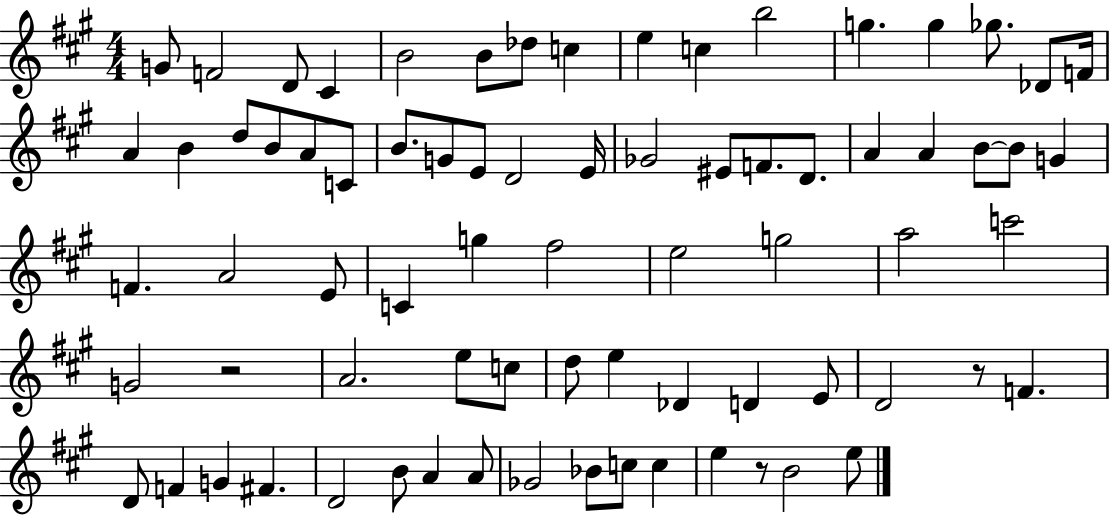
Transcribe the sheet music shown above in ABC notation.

X:1
T:
M:4/4
L:1/8
K:A
=G =F4 D C2 | B4 B _d =c2 | e2 =c2 b4 | =g3 =g2 _g3/2 _D =F/2 |
A2 B2 d B A =C | B3/2 =G E D4 E/2 | _G4 ^E =F3/2 D3/2 | A2 A2 B- B =G2 |
=F3 A4 E | =C2 =g2 f4 | e4 =g4 | a4 =c'4 |
=G4 z4 | A6 e =c | d e2 _D2 =D2 E | D4 z =F3 |
D =F2 =G2 ^F3 | D4 B A2 A | _G4 _B =c =c2 | e2 z B4 e |]